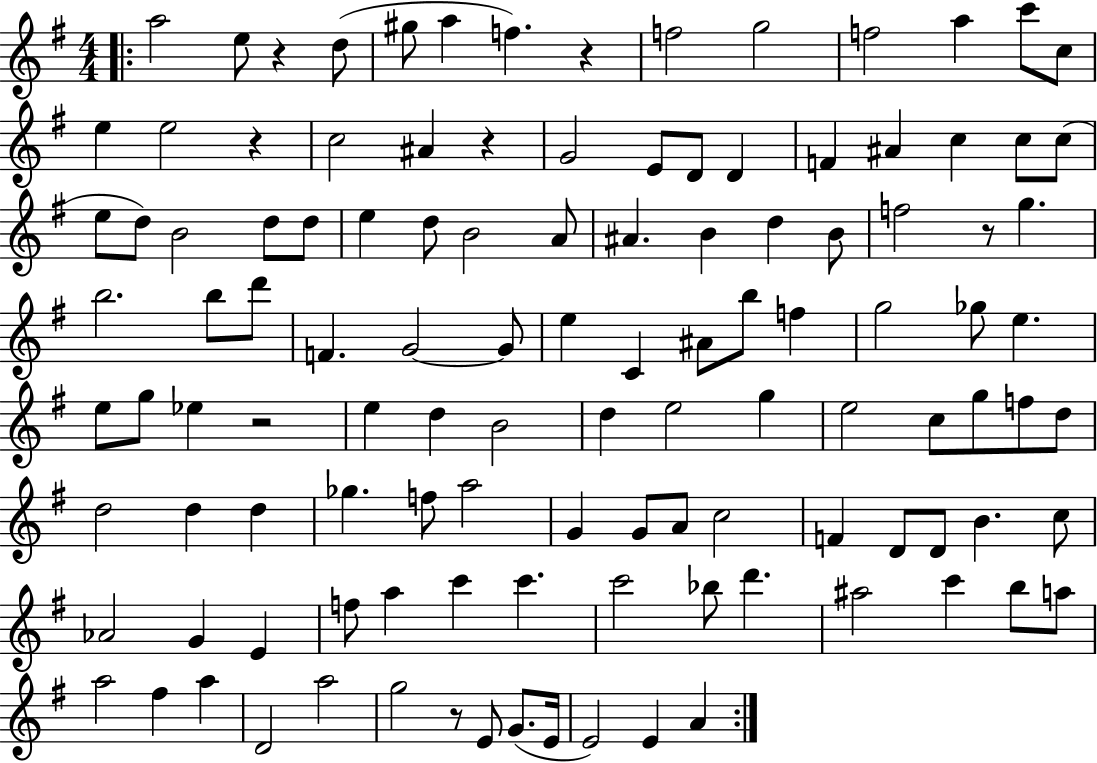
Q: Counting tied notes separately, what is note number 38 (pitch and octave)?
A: B4